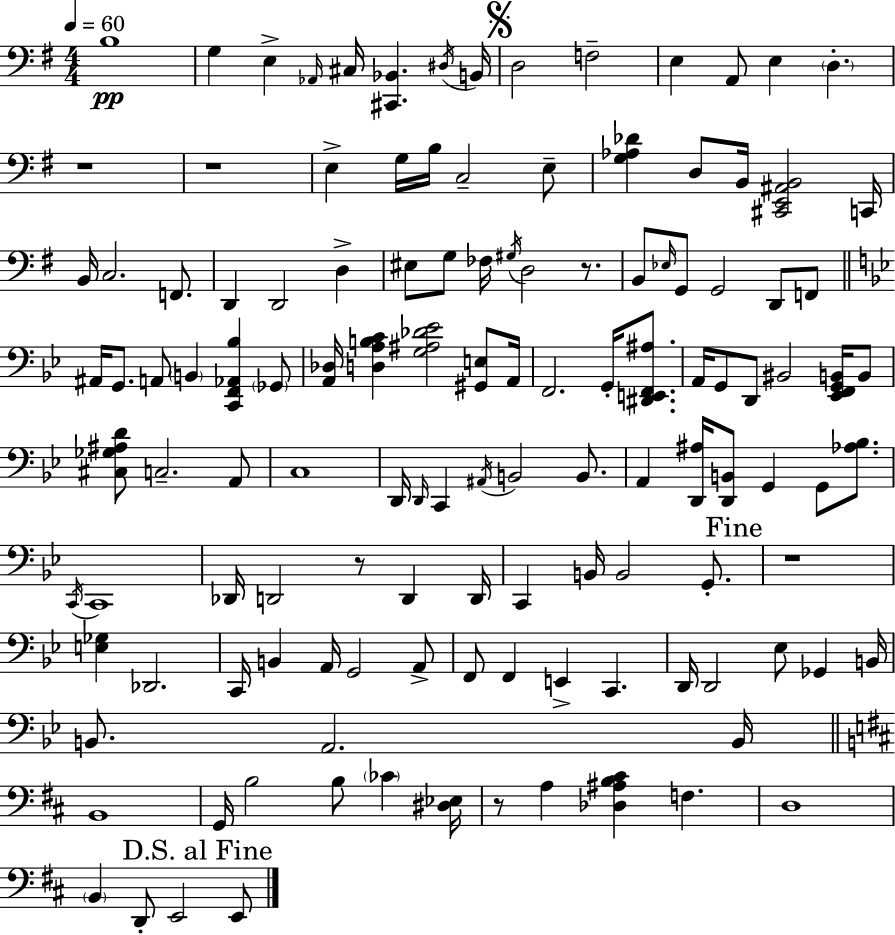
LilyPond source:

{
  \clef bass
  \numericTimeSignature
  \time 4/4
  \key g \major
  \tempo 4 = 60
  b1\pp | g4 e4-> \grace { aes,16 } cis16 <cis, bes,>4. \acciaccatura { dis16 } b,16 | \mark \markup { \musicglyph "scripts.segno" } d2 f2-- | e4 a,8 e4 \parenthesize d4.-. | \break r1 | r1 | e4-> g16 b16 c2-- e8-- | <g aes des'>4 d8 b,16 <cis, e, ais, b,>2 c,16 | \break b,16 c2. f,8. | d,4 d,2 d4-> | eis8 g8 fes16 \acciaccatura { gis16 } d2 r8. | b,8 \grace { ees16 } g,8 g,2 d,8 f,8 | \break \bar "||" \break \key bes \major ais,16 g,8. a,8 \parenthesize b,4 <c, f, aes, bes>4 \parenthesize ges,8 | <a, des>16 <d a b c'>4 <g ais des' ees'>2 <gis, e>8 a,16 | f,2. g,16-. <dis, e, f, ais>8. | a,16 g,8 d,8 bis,2 <ees, f, g, b,>16 b,8 | \break <cis ges ais d'>8 c2.-- a,8 | c1 | d,16 \grace { d,16 } c,4 \acciaccatura { ais,16 } b,2 b,8. | a,4 <d, ais>16 <d, b,>8 g,4 g,8 <aes bes>8. | \break \acciaccatura { c,16 } c,1 | des,16 d,2 r8 d,4 d,16 | c,4 b,16 b,2 g,8.-. | \once \override Score.RehearsalMark.break-visibility = #begin-of-line-invisible \once \override Score.RehearsalMark.self-alignment-X = #RIGHT \mark "Fine" r1 | \break <e ges>4 des,2. | c,16 b,4 a,16 g,2 a,8-> | f,8 f,4 e,4-> c,4. | d,16 d,2 ees8 ges,4 b,16 | \break b,8. a,2. b,16 | \bar "||" \break \key b \minor b,1 | g,16 b2 b8 \parenthesize ces'4 <dis ees>16 | r8 a4 <des ais b cis'>4 f4. | d1 | \break \parenthesize b,4 d,8-. e,2 e,8 | \once \override Score.RehearsalMark.break-visibility = #begin-of-line-invisible \once \override Score.RehearsalMark.self-alignment-X = #RIGHT \mark "D.S. al Fine" \bar "|."
}